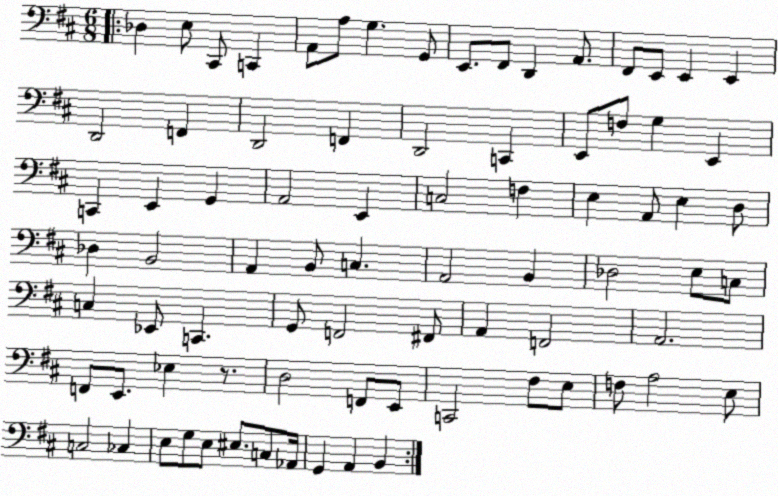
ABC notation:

X:1
T:
M:6/8
L:1/8
K:D clef=bass
|: _D,2 E, C,, =C,,2 | A,, A, G,3 G,, | E,,3/2 F,, D,,2 A,,3/2 | F,, E,, E,,2 E,,2 |
D,,4 =F,,2 | D,,4 =F,,2 | D,,4 =C,,2 | E,, =F, G,2 E,,2 |
=C,,2 E,,2 G,,2 | A,,4 E,,2 | =C,4 =F,2 | E,2 A,, E,2 D, |
_D,2 B,,4 | A,,2 B,, =C,3 | A,,4 B,,2 | _D,4 E, =C, |
=C,2 _E,, =C,,3 | G,, =F,,4 ^F,, | A,,2 =F,,4 | A,,6 |
=F,, E,,3/2 _E,2 z3/2 | D,4 =F,, E,, | =C,,4 F, E, | =F, A,4 E, |
=C,4 _C,2 | E, G, E, ^E,3/2 =C, _A,,/2 | G,,2 A,,2 B,,2 :|